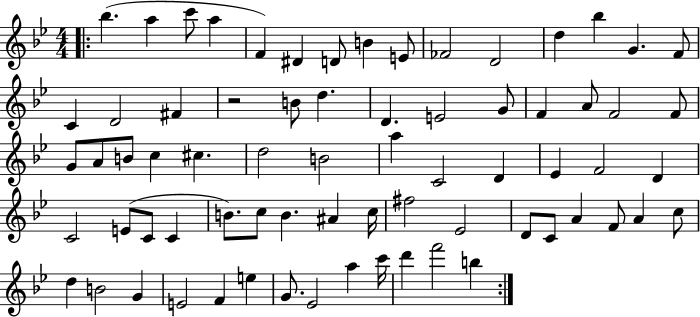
{
  \clef treble
  \numericTimeSignature
  \time 4/4
  \key bes \major
  \repeat volta 2 { \bar ".|:" bes''4.( a''4 c'''8 a''4 | f'4) dis'4 d'8 b'4 e'8 | fes'2 d'2 | d''4 bes''4 g'4. f'8 | \break c'4 d'2 fis'4 | r2 b'8 d''4. | d'4. e'2 g'8 | f'4 a'8 f'2 f'8 | \break g'8 a'8 b'8 c''4 cis''4. | d''2 b'2 | a''4 c'2 d'4 | ees'4 f'2 d'4 | \break c'2 e'8( c'8 c'4 | b'8.) c''8 b'4. ais'4 c''16 | fis''2 ees'2 | d'8 c'8 a'4 f'8 a'4 c''8 | \break d''4 b'2 g'4 | e'2 f'4 e''4 | g'8. ees'2 a''4 c'''16 | d'''4 f'''2 b''4 | \break }
}